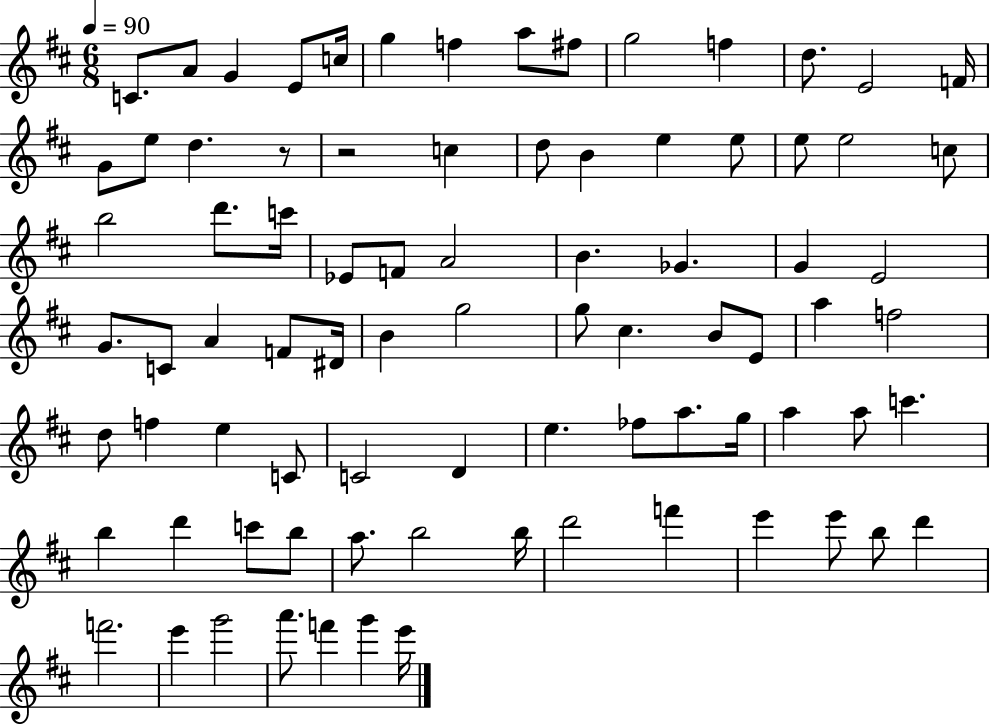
X:1
T:
M:6/8
L:1/8
Q:1/4=90
K:D
=C3/2 A G2 E =c/2 | g2 =f2 a ^f | g4 =f2 | d3/2 E4 =F/2 |
G e d3 z | z4 =c2 | d B2 e2 e | e e4 =c |
b4 d'3/2 =c'/2 | _E =F A4 | B3 _G3 | G2 E4 |
G3/2 =C A2 =F ^D/2 | B2 g4 | g c3 B E | a2 =f4 |
d =f2 e2 =C | =C4 D2 | e3 _f a3/2 g/2 | a2 a =c'3 |
b2 d'2 =c' b | a3/2 b4 b/2 | d'4 =f'2 | e'2 e' b d'2 |
=f'6 | e'2 g'4 | a'3/2 =f'2 g'2 e'/2 |]